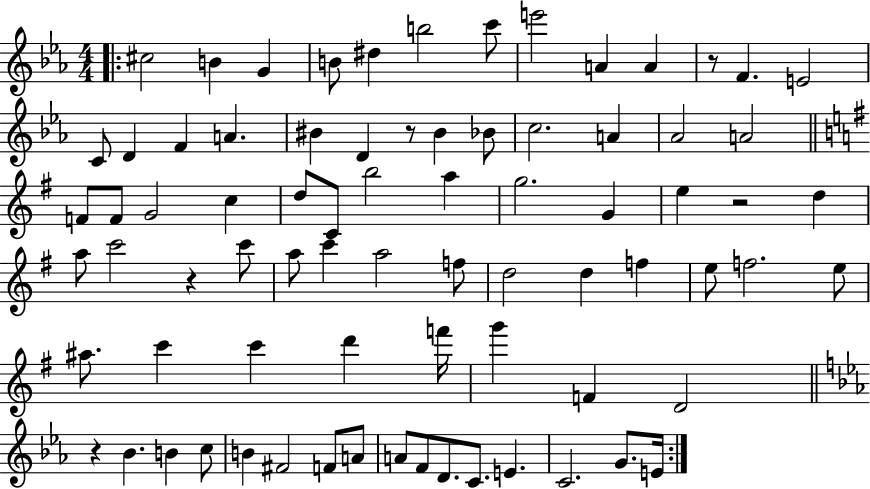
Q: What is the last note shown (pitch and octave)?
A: E4